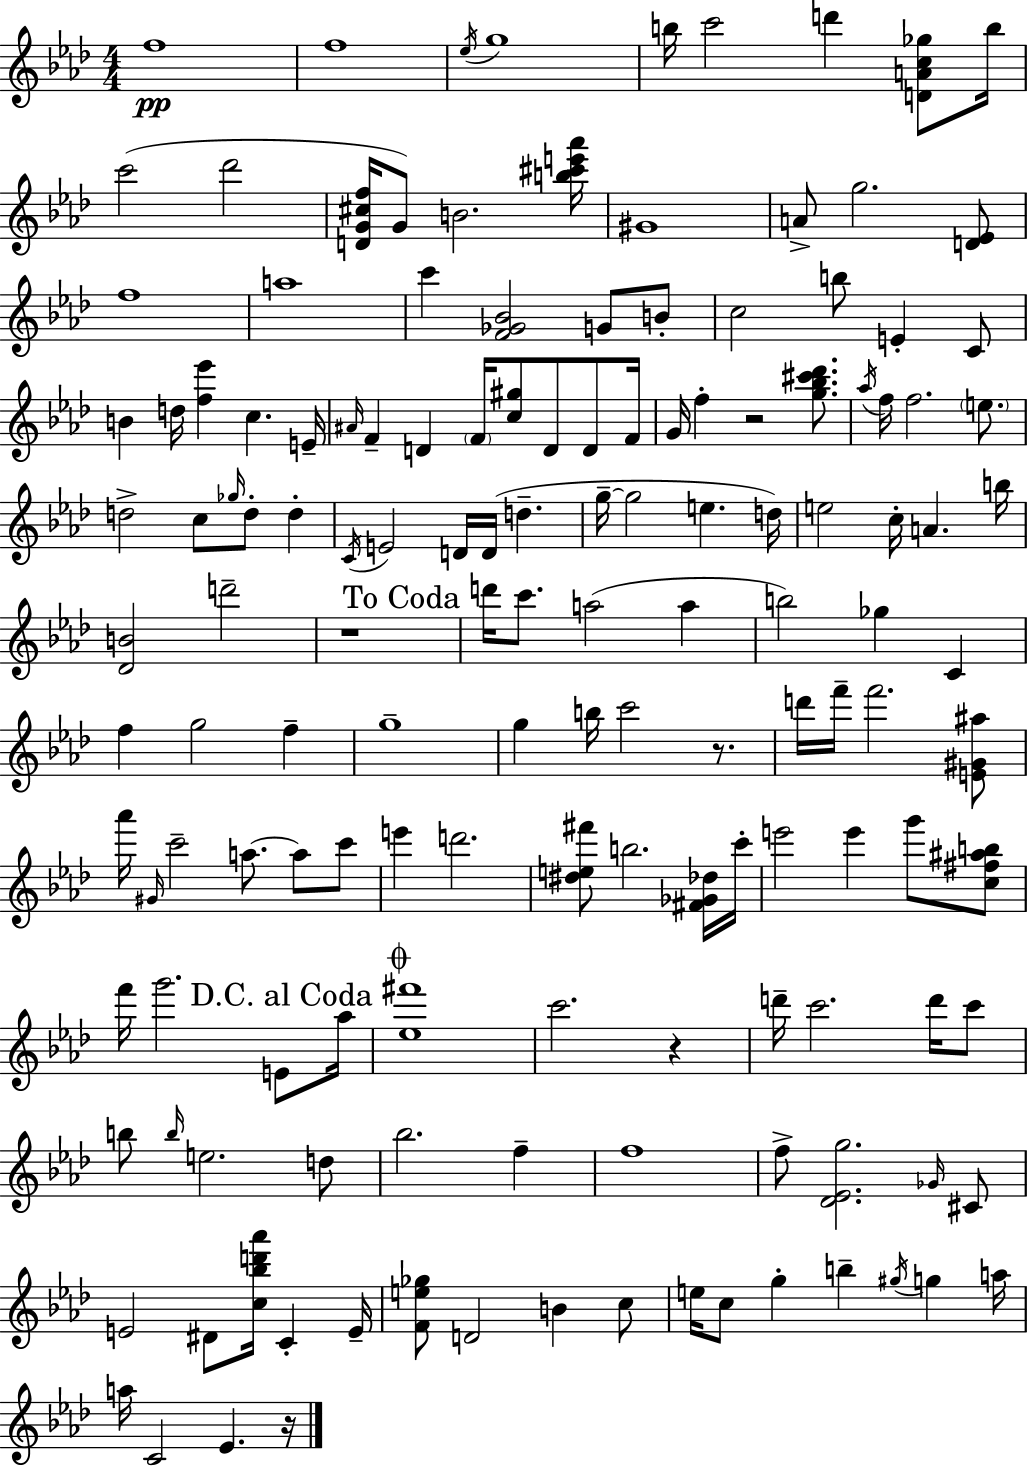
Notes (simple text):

F5/w F5/w {Eb5/s} G5/w B5/s C6/h D6/q [D4,A4,C5,Gb5]/e B5/s C6/h Db6/h [D4,G4,C#5,F5]/s G4/e B4/h. [B5,C#6,E6,Ab6]/s G#4/w A4/e G5/h. [D4,Eb4]/e F5/w A5/w C6/q [F4,Gb4,Bb4]/h G4/e B4/e C5/h B5/e E4/q C4/e B4/q D5/s [F5,Eb6]/q C5/q. E4/s {A#4/s} F4/q D4/q F4/s [C5,G#5]/e D4/e D4/e F4/s G4/s F5/q R/h [G5,Bb5,C#6,Db6]/e. {Ab5/s} F5/s F5/h. E5/e. D5/h C5/e {Gb5/s} D5/e D5/q {C4/s} E4/h D4/s D4/s D5/q. G5/s G5/h E5/q. D5/s E5/h C5/s A4/q. B5/s [Db4,B4]/h D6/h R/w D6/s C6/e. A5/h A5/q B5/h Gb5/q C4/q F5/q G5/h F5/q G5/w G5/q B5/s C6/h R/e. D6/s F6/s F6/h. [E4,G#4,A#5]/e Ab6/s {G#4/s} C6/h A5/e. A5/e C6/e E6/q D6/h. [D#5,E5,F#6]/e B5/h. [F#4,Gb4,Db5]/s C6/s E6/h E6/q G6/e [C5,F#5,A#5,B5]/e F6/s G6/h. E4/e Ab5/s [Eb5,F#6]/w C6/h. R/q D6/s C6/h. D6/s C6/e B5/e {B5/s} E5/h. D5/e Bb5/h. F5/q F5/w F5/e [Db4,Eb4,G5]/h. {Gb4/s} C#4/e E4/h D#4/e [C5,Bb5,D6,Ab6]/s C4/q E4/s [F4,E5,Gb5]/e D4/h B4/q C5/e E5/s C5/e G5/q B5/q {G#5/s} G5/q A5/s A5/s C4/h Eb4/q. R/s